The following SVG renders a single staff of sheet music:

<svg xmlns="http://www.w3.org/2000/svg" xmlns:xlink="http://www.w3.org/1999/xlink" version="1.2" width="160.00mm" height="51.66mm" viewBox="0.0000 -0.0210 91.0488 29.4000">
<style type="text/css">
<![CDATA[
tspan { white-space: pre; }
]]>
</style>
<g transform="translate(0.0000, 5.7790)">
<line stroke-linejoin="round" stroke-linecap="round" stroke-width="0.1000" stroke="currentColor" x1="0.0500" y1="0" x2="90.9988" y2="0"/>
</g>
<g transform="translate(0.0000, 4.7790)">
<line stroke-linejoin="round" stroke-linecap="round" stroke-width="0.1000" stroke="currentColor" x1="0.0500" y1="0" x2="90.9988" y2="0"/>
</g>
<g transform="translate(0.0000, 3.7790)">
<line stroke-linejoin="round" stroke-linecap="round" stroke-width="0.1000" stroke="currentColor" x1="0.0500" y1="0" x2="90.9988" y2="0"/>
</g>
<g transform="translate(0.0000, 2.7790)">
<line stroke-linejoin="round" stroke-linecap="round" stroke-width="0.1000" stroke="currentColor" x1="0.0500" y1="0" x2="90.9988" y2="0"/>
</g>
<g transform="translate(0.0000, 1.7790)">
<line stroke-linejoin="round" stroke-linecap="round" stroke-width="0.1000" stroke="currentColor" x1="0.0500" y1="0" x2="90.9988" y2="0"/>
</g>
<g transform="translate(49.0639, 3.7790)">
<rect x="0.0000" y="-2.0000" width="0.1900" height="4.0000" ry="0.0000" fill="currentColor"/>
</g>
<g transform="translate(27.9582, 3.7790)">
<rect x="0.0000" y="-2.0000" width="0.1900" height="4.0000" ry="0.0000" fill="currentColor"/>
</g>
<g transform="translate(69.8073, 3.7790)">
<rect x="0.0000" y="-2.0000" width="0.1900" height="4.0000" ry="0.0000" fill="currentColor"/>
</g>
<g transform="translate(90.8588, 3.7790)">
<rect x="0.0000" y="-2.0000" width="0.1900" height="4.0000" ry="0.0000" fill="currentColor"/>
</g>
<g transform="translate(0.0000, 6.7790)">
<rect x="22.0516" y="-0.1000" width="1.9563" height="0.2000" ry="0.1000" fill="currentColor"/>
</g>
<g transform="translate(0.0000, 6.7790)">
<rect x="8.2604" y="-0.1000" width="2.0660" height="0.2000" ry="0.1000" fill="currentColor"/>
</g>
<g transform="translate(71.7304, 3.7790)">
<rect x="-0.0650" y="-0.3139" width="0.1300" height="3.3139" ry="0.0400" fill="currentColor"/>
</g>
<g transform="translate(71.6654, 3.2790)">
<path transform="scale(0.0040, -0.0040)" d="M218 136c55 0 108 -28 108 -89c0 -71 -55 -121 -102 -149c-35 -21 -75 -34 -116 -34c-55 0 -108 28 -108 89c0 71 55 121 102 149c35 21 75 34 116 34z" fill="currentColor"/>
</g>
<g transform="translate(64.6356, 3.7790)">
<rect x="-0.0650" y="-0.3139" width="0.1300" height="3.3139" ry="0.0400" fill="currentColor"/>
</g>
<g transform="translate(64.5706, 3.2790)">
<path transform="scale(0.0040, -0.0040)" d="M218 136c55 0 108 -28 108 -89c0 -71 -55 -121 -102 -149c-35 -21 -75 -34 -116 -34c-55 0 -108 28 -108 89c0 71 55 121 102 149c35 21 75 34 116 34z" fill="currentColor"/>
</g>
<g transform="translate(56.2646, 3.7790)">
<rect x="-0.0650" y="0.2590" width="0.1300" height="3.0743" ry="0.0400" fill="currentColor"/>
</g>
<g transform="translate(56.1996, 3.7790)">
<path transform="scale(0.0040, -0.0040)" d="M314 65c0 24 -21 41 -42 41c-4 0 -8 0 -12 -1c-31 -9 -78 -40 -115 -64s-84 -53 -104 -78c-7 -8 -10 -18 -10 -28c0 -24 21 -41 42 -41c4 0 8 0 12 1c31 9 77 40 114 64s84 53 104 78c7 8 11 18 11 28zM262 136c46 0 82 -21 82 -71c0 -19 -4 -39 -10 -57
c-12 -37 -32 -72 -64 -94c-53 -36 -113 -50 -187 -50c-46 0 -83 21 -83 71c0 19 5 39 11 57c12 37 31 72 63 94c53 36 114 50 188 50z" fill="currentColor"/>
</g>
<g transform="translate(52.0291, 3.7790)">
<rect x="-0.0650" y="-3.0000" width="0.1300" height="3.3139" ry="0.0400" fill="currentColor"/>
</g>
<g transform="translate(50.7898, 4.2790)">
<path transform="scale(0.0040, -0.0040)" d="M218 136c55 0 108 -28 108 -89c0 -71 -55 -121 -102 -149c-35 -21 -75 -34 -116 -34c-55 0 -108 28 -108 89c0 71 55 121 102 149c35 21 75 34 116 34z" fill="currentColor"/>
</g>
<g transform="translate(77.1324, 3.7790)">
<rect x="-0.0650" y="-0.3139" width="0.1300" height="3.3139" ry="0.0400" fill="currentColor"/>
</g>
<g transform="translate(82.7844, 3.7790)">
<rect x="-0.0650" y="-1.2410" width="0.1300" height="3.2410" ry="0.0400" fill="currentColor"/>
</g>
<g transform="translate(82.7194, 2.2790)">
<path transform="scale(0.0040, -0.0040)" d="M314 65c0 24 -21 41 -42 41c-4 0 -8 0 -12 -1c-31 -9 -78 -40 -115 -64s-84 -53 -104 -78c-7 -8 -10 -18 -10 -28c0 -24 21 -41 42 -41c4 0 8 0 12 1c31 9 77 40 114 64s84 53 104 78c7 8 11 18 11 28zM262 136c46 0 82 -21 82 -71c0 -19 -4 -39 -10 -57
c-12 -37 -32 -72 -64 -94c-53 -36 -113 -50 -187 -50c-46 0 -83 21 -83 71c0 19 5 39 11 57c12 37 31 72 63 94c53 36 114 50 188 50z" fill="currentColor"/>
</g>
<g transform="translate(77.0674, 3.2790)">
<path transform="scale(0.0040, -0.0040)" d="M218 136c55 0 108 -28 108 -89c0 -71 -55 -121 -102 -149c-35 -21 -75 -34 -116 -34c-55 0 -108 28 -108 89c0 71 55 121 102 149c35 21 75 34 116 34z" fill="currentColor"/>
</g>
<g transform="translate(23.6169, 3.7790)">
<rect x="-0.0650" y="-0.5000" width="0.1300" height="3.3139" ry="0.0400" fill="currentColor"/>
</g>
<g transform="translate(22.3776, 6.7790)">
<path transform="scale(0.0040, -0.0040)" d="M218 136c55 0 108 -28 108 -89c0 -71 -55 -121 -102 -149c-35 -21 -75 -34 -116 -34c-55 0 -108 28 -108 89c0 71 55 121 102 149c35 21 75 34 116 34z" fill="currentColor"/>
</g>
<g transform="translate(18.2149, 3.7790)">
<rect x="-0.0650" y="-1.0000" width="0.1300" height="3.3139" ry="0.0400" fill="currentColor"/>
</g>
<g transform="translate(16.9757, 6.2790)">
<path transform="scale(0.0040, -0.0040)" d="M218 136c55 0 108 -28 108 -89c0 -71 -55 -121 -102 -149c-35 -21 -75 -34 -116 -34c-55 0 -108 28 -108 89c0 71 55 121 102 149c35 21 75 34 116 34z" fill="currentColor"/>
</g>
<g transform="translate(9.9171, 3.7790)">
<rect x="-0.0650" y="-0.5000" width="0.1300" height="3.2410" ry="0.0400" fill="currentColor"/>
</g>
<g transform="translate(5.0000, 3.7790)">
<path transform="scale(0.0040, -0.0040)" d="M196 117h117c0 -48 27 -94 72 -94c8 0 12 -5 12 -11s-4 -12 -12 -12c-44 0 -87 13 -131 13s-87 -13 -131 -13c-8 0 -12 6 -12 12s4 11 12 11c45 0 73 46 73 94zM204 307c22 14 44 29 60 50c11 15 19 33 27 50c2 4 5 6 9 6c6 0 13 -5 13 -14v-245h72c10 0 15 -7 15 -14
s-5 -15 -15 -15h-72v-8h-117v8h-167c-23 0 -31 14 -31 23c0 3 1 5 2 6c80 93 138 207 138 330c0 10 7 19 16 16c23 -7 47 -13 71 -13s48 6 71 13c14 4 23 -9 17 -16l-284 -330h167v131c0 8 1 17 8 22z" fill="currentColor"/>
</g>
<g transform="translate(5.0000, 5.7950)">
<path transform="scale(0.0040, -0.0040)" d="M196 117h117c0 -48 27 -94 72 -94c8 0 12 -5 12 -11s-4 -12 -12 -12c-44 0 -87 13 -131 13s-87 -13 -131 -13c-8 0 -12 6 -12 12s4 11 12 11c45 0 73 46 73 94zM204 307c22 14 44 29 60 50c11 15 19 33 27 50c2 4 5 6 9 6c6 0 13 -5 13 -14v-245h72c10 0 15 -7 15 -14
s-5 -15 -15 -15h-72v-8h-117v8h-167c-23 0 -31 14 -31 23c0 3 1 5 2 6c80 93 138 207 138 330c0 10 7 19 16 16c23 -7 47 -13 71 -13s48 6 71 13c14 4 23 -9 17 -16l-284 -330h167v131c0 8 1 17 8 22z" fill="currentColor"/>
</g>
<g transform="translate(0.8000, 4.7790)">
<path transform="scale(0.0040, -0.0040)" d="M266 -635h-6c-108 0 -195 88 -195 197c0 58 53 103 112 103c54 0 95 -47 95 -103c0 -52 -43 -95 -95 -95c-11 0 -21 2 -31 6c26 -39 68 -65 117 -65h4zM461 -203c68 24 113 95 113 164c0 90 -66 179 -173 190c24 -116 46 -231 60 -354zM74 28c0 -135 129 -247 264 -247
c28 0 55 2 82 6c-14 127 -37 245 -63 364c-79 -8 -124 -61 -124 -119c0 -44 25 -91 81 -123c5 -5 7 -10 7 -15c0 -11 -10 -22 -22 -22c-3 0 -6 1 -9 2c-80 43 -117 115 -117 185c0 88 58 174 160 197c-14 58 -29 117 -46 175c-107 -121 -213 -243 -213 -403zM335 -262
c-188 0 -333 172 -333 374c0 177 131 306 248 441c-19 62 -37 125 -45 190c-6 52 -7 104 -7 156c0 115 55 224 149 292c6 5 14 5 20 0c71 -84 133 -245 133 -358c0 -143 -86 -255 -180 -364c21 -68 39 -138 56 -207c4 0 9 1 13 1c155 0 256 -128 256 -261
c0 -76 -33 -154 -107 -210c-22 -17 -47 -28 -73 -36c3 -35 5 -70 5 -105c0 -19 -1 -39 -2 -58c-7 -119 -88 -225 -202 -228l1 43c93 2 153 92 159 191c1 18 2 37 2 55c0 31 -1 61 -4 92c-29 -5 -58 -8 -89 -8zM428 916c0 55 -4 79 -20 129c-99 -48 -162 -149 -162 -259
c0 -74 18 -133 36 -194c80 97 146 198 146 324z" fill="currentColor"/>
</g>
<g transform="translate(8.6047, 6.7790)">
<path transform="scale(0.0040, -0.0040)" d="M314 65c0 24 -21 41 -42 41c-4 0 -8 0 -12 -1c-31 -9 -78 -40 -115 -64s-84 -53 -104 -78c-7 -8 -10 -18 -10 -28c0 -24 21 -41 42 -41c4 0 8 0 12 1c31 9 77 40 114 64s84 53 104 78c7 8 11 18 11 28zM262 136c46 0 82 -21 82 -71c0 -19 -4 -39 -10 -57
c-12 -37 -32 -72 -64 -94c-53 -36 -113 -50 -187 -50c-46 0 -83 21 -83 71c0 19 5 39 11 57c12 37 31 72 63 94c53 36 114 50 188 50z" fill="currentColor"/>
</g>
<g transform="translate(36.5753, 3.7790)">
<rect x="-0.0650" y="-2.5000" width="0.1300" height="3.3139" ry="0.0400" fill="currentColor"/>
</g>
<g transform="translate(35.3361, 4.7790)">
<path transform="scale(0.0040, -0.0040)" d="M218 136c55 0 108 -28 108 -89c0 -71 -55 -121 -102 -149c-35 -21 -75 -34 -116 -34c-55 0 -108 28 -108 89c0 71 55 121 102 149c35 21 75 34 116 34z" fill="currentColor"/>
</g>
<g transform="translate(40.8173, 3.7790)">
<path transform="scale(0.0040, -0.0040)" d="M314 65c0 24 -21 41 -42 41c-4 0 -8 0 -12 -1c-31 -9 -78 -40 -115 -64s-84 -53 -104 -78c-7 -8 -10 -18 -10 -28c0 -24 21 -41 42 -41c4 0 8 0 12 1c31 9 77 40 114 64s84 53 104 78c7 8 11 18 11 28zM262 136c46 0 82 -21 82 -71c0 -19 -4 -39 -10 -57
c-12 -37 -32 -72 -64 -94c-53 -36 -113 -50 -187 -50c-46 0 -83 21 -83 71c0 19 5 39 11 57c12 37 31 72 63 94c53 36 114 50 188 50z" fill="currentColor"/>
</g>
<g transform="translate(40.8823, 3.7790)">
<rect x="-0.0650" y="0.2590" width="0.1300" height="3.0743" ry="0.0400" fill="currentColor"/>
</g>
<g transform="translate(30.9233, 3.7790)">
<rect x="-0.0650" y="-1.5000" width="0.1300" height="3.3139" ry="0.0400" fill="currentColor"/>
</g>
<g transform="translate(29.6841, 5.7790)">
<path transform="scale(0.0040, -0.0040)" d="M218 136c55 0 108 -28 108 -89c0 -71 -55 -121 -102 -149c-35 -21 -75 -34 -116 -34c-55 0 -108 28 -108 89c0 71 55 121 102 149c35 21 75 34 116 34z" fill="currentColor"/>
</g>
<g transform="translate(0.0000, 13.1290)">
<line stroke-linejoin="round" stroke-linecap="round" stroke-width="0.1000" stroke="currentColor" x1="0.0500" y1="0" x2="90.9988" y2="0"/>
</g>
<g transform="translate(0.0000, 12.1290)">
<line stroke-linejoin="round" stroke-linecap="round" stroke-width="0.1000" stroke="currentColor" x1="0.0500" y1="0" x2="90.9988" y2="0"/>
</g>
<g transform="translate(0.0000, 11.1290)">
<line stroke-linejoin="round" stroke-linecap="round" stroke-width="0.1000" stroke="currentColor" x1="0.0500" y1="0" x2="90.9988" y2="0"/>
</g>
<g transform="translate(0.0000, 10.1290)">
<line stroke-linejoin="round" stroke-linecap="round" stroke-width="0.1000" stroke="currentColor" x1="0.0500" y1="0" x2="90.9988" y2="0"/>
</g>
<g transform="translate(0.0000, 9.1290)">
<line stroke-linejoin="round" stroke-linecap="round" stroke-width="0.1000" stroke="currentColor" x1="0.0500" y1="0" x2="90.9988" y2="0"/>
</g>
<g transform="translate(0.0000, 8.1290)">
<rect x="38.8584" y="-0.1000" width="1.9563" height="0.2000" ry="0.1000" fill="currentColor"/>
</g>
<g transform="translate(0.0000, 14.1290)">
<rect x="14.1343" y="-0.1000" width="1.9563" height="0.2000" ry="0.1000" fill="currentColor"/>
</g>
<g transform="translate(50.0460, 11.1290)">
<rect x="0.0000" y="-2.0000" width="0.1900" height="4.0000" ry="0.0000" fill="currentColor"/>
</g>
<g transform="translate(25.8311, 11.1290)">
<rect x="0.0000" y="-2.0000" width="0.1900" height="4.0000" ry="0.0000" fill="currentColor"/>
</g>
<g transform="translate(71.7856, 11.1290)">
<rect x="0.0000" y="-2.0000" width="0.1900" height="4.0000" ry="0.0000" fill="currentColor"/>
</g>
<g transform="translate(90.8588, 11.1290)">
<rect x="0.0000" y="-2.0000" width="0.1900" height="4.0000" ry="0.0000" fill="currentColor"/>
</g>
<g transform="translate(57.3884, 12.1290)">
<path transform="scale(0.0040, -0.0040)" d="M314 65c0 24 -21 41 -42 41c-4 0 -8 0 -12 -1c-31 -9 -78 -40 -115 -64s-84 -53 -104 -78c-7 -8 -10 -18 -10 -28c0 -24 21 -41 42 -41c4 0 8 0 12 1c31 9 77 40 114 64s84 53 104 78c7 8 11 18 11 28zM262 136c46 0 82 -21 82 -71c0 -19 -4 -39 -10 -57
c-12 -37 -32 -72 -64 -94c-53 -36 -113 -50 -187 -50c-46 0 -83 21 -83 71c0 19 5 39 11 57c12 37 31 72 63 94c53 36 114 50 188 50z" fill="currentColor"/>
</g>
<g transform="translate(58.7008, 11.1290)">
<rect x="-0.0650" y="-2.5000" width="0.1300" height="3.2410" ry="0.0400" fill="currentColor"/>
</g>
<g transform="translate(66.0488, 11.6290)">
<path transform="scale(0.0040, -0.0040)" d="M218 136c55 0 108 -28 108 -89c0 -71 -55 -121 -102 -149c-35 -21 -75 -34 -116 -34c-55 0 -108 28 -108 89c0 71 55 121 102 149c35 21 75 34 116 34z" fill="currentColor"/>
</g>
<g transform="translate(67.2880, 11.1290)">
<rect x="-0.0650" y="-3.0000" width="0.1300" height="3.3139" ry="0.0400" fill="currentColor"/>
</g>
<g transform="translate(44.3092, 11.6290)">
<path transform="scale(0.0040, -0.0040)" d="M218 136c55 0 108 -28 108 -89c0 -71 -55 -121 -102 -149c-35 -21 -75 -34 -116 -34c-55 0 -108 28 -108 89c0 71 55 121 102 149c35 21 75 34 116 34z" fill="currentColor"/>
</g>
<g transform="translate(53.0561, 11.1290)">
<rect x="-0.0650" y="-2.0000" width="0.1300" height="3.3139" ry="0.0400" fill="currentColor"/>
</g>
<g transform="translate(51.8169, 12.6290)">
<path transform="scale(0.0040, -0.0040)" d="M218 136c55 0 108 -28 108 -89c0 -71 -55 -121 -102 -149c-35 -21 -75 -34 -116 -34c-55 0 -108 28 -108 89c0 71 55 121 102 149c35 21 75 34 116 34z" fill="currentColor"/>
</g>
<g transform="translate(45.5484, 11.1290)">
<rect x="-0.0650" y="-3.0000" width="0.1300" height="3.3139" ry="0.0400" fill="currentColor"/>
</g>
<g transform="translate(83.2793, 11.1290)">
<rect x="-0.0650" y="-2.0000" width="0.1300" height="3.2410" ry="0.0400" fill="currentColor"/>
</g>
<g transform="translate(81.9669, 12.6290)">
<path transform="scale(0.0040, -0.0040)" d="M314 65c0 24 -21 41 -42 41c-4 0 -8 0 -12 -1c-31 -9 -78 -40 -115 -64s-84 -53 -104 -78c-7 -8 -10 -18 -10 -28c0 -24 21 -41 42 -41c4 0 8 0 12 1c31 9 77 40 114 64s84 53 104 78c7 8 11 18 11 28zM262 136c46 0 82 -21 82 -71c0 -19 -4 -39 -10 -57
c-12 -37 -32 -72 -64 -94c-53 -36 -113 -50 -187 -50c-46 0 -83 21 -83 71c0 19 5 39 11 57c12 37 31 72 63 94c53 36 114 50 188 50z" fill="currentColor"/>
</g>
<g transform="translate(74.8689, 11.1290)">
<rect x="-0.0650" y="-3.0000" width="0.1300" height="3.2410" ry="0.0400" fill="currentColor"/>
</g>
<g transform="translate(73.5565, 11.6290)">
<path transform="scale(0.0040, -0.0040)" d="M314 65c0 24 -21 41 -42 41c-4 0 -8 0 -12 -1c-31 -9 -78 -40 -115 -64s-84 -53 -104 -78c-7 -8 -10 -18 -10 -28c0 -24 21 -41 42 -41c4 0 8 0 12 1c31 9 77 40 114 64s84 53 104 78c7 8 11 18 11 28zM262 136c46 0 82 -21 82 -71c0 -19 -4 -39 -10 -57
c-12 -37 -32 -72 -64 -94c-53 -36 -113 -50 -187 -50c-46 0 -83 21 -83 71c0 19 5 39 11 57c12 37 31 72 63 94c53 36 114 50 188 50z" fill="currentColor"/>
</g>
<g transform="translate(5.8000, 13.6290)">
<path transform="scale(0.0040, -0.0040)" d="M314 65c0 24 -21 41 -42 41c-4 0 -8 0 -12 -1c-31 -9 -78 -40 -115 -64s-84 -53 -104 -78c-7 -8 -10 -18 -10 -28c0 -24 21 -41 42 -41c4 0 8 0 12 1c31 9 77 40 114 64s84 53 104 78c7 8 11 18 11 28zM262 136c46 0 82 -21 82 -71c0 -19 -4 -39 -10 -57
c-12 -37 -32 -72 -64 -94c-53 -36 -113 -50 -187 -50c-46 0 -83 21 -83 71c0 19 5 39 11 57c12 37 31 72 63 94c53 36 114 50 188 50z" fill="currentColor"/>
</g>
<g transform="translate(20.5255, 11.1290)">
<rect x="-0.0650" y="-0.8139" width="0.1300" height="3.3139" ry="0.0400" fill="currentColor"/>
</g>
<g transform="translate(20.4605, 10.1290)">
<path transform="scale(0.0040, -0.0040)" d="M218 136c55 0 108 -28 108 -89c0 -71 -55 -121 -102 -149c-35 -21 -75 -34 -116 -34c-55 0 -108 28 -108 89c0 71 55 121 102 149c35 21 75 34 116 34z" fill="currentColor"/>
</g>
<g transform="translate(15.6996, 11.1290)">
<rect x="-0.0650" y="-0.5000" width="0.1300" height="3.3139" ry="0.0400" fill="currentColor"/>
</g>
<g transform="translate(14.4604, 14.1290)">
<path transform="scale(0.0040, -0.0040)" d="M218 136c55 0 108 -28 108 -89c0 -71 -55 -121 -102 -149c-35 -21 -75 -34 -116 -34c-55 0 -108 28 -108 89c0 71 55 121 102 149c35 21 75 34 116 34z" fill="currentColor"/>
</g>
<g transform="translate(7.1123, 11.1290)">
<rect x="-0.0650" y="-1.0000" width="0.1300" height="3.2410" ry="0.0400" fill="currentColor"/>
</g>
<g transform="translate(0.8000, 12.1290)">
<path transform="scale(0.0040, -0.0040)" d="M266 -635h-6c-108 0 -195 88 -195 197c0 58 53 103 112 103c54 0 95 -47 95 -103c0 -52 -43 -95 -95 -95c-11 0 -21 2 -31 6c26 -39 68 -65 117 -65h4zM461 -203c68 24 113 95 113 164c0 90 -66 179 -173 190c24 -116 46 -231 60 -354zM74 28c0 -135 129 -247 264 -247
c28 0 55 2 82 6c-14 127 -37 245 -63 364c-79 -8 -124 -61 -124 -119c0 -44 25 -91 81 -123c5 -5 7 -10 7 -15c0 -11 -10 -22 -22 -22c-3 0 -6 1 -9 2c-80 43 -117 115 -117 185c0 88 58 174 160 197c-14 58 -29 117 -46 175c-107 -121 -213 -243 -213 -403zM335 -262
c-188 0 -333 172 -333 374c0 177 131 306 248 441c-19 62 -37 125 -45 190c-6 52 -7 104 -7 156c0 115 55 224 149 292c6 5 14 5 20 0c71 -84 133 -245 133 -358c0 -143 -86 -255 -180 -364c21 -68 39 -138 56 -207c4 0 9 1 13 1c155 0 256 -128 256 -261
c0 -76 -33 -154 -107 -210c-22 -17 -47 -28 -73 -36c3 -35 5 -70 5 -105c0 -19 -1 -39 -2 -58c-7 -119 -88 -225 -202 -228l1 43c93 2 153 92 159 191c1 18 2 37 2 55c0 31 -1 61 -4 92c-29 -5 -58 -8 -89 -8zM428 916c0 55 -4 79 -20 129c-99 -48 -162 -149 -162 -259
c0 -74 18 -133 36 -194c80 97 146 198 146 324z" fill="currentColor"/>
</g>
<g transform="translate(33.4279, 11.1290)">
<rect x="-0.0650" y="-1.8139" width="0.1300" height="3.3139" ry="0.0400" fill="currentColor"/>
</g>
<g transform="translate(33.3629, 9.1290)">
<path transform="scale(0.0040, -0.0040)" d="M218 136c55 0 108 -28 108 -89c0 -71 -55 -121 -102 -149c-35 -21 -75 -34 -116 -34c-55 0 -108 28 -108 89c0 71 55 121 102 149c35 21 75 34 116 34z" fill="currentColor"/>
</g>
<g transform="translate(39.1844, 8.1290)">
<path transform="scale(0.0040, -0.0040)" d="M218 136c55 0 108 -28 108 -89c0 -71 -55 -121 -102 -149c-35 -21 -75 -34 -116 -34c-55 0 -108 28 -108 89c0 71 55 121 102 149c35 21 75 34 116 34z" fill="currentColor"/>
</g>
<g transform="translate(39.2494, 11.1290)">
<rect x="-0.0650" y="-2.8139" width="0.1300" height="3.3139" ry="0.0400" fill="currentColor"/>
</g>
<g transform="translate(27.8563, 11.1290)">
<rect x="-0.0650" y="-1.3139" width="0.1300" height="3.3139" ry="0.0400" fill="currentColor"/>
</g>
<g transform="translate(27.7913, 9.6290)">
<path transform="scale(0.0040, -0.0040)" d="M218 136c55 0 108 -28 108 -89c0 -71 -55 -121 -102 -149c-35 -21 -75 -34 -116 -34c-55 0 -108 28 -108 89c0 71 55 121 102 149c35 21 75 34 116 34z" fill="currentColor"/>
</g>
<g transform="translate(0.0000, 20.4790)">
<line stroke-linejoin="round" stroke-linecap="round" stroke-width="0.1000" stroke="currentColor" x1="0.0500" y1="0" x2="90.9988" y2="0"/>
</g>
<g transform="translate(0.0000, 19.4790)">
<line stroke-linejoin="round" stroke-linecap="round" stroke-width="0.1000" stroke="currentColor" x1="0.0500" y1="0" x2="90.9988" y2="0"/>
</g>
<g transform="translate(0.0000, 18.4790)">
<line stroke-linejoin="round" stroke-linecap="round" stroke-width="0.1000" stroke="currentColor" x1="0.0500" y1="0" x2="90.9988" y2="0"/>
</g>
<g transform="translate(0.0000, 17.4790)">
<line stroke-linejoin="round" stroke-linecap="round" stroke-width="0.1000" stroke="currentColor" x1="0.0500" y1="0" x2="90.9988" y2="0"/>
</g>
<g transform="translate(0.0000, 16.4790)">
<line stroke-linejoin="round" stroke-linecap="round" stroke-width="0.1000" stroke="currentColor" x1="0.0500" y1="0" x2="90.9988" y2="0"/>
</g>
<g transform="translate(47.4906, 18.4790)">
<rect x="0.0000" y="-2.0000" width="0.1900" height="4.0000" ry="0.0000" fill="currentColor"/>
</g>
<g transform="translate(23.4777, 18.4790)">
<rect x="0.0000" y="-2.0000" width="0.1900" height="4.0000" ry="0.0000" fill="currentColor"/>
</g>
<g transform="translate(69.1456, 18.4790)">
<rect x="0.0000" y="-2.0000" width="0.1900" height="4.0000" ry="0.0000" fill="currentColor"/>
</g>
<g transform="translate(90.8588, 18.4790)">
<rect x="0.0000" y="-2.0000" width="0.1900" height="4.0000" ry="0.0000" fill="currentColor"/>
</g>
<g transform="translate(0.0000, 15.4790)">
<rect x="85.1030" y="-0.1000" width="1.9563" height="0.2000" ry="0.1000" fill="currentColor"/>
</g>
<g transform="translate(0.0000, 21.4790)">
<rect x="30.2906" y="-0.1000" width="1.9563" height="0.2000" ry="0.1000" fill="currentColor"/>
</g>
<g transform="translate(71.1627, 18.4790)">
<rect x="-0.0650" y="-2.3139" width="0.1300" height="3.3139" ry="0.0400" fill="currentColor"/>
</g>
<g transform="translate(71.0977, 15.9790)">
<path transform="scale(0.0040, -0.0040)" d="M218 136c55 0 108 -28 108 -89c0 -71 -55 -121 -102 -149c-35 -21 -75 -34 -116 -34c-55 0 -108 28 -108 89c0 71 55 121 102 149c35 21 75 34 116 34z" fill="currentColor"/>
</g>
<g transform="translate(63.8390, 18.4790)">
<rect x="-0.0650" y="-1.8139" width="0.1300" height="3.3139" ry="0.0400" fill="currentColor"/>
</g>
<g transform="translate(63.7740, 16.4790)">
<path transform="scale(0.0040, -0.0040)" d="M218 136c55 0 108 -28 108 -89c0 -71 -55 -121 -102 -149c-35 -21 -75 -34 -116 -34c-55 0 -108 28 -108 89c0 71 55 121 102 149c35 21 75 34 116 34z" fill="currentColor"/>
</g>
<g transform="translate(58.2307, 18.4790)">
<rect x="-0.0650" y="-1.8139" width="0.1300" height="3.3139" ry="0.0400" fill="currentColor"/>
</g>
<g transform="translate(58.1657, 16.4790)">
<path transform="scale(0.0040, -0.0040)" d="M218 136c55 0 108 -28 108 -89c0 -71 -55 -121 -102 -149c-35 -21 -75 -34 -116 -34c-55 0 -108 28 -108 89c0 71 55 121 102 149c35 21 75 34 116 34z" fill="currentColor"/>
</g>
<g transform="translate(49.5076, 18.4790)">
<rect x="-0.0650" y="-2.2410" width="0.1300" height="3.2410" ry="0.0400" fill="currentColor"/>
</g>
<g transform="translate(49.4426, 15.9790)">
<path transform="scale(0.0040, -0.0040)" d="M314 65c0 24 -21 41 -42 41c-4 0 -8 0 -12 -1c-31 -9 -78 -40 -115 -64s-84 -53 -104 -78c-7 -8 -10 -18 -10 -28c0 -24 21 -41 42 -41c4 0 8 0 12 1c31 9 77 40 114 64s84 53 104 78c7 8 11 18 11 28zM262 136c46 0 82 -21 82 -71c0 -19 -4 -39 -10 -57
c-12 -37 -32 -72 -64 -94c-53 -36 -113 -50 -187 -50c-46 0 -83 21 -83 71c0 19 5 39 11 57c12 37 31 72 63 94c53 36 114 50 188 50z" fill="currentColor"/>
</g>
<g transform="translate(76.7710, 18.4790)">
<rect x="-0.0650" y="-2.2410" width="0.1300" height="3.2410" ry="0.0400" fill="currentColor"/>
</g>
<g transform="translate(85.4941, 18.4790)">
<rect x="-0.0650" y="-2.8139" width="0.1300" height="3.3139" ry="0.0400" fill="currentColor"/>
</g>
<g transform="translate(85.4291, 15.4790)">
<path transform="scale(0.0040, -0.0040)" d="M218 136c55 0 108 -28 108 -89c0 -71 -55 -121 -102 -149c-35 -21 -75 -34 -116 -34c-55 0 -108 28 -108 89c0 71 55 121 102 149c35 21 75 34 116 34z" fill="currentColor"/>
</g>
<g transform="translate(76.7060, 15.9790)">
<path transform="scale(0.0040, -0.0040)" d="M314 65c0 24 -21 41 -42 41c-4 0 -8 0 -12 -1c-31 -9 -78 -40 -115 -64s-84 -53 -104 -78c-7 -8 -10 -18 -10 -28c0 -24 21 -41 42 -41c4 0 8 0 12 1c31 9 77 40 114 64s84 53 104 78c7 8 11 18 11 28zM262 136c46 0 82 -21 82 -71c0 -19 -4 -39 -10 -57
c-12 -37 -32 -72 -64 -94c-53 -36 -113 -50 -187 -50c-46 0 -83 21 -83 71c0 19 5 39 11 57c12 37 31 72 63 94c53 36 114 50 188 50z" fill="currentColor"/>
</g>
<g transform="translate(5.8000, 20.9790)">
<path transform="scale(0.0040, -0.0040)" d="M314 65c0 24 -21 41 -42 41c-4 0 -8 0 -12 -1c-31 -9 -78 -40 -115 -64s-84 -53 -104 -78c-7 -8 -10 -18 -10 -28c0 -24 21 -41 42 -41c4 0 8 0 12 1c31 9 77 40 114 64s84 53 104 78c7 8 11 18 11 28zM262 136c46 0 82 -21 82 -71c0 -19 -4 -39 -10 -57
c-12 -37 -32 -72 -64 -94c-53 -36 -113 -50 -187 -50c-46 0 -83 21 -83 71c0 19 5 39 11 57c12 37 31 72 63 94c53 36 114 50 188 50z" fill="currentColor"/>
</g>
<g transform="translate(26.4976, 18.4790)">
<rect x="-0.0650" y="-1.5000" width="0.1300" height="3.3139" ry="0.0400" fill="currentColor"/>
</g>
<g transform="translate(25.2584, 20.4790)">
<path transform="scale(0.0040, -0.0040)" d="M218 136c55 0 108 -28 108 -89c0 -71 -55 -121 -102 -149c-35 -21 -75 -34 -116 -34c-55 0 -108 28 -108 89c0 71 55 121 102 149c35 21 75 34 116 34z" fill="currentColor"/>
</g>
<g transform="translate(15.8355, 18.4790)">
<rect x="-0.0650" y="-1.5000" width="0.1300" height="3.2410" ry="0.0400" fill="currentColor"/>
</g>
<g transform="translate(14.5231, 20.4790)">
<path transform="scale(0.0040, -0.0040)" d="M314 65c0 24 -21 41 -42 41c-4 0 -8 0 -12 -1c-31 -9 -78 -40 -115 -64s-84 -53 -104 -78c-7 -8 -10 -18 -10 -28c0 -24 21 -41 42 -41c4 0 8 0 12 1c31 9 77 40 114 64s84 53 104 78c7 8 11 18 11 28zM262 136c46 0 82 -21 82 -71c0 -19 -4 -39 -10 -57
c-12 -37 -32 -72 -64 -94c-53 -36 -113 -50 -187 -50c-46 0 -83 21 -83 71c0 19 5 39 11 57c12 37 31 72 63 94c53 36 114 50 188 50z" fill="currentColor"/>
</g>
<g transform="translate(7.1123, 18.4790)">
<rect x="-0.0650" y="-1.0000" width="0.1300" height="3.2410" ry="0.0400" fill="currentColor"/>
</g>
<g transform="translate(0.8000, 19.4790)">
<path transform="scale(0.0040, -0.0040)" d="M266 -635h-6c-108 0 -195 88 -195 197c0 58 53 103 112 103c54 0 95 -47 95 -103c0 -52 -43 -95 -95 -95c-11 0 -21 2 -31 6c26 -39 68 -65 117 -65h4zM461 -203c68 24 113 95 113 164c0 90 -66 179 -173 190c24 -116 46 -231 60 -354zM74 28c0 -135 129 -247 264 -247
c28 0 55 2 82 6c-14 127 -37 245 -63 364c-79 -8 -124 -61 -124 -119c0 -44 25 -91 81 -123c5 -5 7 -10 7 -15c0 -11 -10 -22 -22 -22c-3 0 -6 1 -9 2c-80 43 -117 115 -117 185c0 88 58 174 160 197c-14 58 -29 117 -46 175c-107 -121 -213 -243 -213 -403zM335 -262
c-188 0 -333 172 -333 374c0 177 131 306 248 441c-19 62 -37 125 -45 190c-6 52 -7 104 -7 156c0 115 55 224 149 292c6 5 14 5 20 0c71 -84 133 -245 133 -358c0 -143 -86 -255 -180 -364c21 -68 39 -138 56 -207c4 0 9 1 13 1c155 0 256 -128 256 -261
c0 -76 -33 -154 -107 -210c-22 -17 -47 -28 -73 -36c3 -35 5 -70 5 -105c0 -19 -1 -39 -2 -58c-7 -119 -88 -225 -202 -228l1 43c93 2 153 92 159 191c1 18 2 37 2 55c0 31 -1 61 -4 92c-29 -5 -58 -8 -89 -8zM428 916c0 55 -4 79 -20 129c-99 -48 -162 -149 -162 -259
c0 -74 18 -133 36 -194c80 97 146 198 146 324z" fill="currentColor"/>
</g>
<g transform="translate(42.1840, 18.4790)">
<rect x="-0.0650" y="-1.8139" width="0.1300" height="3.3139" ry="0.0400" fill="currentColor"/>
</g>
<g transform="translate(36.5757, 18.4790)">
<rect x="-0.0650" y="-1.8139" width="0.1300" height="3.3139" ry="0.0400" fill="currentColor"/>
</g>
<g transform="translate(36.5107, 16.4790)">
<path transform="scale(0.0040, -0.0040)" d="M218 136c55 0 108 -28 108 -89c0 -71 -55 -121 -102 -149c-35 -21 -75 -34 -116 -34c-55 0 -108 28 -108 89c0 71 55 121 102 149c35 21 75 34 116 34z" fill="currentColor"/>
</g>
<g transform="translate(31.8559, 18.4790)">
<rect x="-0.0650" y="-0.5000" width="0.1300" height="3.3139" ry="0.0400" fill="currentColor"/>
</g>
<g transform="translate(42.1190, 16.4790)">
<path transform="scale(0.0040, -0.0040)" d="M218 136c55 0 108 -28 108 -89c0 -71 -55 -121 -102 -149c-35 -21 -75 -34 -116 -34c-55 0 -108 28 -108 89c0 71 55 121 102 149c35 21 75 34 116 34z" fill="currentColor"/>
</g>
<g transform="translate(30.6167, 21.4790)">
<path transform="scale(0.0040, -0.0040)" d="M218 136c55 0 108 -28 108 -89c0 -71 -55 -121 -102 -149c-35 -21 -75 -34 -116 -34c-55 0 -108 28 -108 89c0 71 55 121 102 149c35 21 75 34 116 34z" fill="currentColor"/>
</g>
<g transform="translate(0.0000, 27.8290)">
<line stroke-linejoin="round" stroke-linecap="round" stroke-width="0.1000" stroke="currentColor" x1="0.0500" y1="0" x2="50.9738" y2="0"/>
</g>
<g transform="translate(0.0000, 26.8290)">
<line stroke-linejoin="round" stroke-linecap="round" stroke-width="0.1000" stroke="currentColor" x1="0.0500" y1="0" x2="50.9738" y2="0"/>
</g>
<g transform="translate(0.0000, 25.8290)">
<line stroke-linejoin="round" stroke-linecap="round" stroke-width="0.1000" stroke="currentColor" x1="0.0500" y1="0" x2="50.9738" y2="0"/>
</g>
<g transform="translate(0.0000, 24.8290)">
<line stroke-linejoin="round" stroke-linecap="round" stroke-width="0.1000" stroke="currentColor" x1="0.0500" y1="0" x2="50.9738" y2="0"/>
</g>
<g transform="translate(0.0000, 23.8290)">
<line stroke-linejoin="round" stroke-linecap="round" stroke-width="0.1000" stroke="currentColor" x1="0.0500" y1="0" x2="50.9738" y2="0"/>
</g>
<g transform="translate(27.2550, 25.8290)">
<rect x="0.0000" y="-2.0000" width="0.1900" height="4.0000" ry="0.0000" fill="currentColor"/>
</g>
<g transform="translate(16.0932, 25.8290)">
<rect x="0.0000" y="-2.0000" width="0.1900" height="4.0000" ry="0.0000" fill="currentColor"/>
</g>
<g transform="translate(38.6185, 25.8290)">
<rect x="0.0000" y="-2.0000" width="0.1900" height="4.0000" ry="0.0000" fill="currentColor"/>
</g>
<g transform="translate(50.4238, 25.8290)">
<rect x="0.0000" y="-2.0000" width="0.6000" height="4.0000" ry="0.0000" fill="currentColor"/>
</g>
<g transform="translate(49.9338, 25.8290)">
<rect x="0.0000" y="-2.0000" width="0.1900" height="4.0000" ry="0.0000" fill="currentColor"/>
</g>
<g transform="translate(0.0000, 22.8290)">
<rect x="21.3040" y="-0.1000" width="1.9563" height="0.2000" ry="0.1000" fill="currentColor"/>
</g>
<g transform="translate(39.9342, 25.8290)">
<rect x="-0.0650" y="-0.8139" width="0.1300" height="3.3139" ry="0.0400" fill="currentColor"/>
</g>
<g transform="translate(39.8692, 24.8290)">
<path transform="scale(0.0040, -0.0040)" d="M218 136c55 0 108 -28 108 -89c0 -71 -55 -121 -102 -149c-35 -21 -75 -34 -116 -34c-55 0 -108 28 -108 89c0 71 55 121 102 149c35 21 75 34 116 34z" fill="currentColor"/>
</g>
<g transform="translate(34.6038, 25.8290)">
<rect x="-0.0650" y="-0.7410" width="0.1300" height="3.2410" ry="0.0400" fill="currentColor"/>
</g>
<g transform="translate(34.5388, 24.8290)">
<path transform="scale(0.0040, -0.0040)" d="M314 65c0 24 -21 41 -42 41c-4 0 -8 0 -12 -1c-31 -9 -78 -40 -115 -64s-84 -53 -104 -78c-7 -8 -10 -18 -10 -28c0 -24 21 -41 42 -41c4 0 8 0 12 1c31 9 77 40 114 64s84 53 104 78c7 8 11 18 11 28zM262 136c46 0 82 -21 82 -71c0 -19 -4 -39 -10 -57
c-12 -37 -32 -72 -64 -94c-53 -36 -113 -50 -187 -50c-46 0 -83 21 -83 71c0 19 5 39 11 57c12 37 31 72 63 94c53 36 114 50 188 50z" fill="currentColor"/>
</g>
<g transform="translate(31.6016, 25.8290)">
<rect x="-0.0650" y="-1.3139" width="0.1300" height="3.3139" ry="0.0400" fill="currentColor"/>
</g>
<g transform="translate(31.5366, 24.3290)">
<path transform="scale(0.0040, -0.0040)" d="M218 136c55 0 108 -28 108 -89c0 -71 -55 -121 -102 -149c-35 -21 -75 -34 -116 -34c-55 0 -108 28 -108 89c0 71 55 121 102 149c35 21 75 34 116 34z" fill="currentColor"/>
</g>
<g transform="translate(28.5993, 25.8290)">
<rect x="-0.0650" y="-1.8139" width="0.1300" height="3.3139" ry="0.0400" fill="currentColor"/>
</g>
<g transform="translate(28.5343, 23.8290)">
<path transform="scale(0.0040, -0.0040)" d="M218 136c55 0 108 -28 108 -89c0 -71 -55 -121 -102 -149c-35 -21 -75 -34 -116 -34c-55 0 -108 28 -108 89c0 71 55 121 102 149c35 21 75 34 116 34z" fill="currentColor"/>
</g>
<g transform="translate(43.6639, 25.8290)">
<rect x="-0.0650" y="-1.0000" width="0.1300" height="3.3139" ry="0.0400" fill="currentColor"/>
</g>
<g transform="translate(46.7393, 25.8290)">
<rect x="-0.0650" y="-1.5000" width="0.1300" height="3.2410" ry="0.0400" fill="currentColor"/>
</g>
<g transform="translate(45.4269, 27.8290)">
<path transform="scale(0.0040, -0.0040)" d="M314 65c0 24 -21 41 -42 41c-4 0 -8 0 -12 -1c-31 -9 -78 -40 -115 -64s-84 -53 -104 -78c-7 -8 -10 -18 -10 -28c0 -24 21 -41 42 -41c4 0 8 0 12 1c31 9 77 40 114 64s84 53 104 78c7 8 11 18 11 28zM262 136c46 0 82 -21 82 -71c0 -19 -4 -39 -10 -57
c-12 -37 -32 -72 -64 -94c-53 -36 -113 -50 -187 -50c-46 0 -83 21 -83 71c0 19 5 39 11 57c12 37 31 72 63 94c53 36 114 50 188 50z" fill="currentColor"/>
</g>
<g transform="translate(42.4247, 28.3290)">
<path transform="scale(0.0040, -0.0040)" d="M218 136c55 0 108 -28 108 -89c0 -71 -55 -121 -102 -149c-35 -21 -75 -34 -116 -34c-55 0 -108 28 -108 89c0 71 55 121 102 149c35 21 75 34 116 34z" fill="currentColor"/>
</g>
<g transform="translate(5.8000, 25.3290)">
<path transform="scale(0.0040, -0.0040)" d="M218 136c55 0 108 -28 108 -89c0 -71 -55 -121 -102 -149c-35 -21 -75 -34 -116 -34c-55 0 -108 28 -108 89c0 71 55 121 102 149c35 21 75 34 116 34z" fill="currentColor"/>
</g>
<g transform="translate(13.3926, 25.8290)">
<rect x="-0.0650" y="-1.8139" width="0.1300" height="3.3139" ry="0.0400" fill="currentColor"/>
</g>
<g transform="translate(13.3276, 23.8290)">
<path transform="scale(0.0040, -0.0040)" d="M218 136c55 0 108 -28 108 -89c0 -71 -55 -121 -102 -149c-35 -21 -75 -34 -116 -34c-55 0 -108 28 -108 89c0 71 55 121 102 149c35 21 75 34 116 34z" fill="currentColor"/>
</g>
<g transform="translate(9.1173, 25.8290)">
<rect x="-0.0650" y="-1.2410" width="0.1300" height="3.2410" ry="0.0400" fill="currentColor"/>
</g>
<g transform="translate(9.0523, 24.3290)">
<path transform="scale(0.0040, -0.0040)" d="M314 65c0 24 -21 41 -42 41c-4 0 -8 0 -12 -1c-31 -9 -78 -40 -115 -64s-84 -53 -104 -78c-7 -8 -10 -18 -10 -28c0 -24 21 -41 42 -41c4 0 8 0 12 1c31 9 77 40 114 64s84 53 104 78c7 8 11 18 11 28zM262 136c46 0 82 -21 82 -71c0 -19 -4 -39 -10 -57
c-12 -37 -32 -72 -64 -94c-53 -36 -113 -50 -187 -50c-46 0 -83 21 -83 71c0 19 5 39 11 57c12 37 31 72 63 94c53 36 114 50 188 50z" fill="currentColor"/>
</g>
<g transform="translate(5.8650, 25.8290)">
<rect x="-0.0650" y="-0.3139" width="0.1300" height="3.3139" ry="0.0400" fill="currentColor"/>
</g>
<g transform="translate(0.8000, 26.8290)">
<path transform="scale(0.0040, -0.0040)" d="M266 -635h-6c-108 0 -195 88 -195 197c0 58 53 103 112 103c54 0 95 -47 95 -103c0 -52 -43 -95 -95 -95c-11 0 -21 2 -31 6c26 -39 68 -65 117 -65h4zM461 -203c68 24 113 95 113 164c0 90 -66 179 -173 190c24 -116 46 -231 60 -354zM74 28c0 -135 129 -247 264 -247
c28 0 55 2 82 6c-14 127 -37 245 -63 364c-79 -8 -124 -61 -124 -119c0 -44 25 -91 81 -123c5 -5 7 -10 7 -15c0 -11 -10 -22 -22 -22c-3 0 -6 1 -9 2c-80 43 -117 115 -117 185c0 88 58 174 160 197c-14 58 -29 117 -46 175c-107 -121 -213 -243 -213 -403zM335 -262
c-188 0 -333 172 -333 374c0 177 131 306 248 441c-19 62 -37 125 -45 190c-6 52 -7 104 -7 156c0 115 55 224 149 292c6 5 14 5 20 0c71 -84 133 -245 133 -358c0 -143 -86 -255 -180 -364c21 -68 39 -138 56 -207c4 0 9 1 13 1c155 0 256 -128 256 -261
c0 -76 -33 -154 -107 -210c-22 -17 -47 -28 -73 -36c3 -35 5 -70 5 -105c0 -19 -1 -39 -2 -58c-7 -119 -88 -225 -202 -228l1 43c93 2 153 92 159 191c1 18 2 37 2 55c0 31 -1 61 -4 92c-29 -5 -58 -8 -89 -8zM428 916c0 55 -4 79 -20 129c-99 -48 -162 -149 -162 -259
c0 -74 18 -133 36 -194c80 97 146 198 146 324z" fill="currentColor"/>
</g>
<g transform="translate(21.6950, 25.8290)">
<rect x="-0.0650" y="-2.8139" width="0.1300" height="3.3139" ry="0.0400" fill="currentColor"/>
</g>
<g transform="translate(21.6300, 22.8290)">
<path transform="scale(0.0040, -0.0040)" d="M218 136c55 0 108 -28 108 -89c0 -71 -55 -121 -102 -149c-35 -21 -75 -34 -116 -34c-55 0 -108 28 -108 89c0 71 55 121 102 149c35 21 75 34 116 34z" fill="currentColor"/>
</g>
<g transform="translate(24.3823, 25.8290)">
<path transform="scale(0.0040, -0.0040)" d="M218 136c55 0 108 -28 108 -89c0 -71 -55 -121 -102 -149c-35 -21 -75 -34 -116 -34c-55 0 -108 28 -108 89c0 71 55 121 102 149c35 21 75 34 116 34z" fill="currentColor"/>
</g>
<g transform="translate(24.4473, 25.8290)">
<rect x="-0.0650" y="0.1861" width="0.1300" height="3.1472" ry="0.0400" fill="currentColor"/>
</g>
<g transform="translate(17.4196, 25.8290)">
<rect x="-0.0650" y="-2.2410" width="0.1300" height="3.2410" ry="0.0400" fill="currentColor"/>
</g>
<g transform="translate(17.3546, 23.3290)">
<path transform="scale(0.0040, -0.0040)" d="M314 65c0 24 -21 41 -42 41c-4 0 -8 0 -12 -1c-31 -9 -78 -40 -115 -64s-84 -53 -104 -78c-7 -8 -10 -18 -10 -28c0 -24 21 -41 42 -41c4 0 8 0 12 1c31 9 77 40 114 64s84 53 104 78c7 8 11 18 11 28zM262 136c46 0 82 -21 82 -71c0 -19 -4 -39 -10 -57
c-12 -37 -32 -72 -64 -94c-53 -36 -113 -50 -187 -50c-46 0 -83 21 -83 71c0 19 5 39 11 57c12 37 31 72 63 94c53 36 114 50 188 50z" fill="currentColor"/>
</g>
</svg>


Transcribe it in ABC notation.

X:1
T:
M:4/4
L:1/8
K:C
C4 D2 C2 | E2 G2 B4 | A2 B4 c2 | c2 c2 e4 |
D4 C2 d2 | e2 f2 a2 A2 | F2 G4 A2 | A4 F4 |
D4 E4 | E2 C2 f2 f2 | g4 f2 f2 | g2 g4 a2 |
c2 e4 f2 | g4 a2 B2 | f2 e2 d4 | d2 D2 E4 |]